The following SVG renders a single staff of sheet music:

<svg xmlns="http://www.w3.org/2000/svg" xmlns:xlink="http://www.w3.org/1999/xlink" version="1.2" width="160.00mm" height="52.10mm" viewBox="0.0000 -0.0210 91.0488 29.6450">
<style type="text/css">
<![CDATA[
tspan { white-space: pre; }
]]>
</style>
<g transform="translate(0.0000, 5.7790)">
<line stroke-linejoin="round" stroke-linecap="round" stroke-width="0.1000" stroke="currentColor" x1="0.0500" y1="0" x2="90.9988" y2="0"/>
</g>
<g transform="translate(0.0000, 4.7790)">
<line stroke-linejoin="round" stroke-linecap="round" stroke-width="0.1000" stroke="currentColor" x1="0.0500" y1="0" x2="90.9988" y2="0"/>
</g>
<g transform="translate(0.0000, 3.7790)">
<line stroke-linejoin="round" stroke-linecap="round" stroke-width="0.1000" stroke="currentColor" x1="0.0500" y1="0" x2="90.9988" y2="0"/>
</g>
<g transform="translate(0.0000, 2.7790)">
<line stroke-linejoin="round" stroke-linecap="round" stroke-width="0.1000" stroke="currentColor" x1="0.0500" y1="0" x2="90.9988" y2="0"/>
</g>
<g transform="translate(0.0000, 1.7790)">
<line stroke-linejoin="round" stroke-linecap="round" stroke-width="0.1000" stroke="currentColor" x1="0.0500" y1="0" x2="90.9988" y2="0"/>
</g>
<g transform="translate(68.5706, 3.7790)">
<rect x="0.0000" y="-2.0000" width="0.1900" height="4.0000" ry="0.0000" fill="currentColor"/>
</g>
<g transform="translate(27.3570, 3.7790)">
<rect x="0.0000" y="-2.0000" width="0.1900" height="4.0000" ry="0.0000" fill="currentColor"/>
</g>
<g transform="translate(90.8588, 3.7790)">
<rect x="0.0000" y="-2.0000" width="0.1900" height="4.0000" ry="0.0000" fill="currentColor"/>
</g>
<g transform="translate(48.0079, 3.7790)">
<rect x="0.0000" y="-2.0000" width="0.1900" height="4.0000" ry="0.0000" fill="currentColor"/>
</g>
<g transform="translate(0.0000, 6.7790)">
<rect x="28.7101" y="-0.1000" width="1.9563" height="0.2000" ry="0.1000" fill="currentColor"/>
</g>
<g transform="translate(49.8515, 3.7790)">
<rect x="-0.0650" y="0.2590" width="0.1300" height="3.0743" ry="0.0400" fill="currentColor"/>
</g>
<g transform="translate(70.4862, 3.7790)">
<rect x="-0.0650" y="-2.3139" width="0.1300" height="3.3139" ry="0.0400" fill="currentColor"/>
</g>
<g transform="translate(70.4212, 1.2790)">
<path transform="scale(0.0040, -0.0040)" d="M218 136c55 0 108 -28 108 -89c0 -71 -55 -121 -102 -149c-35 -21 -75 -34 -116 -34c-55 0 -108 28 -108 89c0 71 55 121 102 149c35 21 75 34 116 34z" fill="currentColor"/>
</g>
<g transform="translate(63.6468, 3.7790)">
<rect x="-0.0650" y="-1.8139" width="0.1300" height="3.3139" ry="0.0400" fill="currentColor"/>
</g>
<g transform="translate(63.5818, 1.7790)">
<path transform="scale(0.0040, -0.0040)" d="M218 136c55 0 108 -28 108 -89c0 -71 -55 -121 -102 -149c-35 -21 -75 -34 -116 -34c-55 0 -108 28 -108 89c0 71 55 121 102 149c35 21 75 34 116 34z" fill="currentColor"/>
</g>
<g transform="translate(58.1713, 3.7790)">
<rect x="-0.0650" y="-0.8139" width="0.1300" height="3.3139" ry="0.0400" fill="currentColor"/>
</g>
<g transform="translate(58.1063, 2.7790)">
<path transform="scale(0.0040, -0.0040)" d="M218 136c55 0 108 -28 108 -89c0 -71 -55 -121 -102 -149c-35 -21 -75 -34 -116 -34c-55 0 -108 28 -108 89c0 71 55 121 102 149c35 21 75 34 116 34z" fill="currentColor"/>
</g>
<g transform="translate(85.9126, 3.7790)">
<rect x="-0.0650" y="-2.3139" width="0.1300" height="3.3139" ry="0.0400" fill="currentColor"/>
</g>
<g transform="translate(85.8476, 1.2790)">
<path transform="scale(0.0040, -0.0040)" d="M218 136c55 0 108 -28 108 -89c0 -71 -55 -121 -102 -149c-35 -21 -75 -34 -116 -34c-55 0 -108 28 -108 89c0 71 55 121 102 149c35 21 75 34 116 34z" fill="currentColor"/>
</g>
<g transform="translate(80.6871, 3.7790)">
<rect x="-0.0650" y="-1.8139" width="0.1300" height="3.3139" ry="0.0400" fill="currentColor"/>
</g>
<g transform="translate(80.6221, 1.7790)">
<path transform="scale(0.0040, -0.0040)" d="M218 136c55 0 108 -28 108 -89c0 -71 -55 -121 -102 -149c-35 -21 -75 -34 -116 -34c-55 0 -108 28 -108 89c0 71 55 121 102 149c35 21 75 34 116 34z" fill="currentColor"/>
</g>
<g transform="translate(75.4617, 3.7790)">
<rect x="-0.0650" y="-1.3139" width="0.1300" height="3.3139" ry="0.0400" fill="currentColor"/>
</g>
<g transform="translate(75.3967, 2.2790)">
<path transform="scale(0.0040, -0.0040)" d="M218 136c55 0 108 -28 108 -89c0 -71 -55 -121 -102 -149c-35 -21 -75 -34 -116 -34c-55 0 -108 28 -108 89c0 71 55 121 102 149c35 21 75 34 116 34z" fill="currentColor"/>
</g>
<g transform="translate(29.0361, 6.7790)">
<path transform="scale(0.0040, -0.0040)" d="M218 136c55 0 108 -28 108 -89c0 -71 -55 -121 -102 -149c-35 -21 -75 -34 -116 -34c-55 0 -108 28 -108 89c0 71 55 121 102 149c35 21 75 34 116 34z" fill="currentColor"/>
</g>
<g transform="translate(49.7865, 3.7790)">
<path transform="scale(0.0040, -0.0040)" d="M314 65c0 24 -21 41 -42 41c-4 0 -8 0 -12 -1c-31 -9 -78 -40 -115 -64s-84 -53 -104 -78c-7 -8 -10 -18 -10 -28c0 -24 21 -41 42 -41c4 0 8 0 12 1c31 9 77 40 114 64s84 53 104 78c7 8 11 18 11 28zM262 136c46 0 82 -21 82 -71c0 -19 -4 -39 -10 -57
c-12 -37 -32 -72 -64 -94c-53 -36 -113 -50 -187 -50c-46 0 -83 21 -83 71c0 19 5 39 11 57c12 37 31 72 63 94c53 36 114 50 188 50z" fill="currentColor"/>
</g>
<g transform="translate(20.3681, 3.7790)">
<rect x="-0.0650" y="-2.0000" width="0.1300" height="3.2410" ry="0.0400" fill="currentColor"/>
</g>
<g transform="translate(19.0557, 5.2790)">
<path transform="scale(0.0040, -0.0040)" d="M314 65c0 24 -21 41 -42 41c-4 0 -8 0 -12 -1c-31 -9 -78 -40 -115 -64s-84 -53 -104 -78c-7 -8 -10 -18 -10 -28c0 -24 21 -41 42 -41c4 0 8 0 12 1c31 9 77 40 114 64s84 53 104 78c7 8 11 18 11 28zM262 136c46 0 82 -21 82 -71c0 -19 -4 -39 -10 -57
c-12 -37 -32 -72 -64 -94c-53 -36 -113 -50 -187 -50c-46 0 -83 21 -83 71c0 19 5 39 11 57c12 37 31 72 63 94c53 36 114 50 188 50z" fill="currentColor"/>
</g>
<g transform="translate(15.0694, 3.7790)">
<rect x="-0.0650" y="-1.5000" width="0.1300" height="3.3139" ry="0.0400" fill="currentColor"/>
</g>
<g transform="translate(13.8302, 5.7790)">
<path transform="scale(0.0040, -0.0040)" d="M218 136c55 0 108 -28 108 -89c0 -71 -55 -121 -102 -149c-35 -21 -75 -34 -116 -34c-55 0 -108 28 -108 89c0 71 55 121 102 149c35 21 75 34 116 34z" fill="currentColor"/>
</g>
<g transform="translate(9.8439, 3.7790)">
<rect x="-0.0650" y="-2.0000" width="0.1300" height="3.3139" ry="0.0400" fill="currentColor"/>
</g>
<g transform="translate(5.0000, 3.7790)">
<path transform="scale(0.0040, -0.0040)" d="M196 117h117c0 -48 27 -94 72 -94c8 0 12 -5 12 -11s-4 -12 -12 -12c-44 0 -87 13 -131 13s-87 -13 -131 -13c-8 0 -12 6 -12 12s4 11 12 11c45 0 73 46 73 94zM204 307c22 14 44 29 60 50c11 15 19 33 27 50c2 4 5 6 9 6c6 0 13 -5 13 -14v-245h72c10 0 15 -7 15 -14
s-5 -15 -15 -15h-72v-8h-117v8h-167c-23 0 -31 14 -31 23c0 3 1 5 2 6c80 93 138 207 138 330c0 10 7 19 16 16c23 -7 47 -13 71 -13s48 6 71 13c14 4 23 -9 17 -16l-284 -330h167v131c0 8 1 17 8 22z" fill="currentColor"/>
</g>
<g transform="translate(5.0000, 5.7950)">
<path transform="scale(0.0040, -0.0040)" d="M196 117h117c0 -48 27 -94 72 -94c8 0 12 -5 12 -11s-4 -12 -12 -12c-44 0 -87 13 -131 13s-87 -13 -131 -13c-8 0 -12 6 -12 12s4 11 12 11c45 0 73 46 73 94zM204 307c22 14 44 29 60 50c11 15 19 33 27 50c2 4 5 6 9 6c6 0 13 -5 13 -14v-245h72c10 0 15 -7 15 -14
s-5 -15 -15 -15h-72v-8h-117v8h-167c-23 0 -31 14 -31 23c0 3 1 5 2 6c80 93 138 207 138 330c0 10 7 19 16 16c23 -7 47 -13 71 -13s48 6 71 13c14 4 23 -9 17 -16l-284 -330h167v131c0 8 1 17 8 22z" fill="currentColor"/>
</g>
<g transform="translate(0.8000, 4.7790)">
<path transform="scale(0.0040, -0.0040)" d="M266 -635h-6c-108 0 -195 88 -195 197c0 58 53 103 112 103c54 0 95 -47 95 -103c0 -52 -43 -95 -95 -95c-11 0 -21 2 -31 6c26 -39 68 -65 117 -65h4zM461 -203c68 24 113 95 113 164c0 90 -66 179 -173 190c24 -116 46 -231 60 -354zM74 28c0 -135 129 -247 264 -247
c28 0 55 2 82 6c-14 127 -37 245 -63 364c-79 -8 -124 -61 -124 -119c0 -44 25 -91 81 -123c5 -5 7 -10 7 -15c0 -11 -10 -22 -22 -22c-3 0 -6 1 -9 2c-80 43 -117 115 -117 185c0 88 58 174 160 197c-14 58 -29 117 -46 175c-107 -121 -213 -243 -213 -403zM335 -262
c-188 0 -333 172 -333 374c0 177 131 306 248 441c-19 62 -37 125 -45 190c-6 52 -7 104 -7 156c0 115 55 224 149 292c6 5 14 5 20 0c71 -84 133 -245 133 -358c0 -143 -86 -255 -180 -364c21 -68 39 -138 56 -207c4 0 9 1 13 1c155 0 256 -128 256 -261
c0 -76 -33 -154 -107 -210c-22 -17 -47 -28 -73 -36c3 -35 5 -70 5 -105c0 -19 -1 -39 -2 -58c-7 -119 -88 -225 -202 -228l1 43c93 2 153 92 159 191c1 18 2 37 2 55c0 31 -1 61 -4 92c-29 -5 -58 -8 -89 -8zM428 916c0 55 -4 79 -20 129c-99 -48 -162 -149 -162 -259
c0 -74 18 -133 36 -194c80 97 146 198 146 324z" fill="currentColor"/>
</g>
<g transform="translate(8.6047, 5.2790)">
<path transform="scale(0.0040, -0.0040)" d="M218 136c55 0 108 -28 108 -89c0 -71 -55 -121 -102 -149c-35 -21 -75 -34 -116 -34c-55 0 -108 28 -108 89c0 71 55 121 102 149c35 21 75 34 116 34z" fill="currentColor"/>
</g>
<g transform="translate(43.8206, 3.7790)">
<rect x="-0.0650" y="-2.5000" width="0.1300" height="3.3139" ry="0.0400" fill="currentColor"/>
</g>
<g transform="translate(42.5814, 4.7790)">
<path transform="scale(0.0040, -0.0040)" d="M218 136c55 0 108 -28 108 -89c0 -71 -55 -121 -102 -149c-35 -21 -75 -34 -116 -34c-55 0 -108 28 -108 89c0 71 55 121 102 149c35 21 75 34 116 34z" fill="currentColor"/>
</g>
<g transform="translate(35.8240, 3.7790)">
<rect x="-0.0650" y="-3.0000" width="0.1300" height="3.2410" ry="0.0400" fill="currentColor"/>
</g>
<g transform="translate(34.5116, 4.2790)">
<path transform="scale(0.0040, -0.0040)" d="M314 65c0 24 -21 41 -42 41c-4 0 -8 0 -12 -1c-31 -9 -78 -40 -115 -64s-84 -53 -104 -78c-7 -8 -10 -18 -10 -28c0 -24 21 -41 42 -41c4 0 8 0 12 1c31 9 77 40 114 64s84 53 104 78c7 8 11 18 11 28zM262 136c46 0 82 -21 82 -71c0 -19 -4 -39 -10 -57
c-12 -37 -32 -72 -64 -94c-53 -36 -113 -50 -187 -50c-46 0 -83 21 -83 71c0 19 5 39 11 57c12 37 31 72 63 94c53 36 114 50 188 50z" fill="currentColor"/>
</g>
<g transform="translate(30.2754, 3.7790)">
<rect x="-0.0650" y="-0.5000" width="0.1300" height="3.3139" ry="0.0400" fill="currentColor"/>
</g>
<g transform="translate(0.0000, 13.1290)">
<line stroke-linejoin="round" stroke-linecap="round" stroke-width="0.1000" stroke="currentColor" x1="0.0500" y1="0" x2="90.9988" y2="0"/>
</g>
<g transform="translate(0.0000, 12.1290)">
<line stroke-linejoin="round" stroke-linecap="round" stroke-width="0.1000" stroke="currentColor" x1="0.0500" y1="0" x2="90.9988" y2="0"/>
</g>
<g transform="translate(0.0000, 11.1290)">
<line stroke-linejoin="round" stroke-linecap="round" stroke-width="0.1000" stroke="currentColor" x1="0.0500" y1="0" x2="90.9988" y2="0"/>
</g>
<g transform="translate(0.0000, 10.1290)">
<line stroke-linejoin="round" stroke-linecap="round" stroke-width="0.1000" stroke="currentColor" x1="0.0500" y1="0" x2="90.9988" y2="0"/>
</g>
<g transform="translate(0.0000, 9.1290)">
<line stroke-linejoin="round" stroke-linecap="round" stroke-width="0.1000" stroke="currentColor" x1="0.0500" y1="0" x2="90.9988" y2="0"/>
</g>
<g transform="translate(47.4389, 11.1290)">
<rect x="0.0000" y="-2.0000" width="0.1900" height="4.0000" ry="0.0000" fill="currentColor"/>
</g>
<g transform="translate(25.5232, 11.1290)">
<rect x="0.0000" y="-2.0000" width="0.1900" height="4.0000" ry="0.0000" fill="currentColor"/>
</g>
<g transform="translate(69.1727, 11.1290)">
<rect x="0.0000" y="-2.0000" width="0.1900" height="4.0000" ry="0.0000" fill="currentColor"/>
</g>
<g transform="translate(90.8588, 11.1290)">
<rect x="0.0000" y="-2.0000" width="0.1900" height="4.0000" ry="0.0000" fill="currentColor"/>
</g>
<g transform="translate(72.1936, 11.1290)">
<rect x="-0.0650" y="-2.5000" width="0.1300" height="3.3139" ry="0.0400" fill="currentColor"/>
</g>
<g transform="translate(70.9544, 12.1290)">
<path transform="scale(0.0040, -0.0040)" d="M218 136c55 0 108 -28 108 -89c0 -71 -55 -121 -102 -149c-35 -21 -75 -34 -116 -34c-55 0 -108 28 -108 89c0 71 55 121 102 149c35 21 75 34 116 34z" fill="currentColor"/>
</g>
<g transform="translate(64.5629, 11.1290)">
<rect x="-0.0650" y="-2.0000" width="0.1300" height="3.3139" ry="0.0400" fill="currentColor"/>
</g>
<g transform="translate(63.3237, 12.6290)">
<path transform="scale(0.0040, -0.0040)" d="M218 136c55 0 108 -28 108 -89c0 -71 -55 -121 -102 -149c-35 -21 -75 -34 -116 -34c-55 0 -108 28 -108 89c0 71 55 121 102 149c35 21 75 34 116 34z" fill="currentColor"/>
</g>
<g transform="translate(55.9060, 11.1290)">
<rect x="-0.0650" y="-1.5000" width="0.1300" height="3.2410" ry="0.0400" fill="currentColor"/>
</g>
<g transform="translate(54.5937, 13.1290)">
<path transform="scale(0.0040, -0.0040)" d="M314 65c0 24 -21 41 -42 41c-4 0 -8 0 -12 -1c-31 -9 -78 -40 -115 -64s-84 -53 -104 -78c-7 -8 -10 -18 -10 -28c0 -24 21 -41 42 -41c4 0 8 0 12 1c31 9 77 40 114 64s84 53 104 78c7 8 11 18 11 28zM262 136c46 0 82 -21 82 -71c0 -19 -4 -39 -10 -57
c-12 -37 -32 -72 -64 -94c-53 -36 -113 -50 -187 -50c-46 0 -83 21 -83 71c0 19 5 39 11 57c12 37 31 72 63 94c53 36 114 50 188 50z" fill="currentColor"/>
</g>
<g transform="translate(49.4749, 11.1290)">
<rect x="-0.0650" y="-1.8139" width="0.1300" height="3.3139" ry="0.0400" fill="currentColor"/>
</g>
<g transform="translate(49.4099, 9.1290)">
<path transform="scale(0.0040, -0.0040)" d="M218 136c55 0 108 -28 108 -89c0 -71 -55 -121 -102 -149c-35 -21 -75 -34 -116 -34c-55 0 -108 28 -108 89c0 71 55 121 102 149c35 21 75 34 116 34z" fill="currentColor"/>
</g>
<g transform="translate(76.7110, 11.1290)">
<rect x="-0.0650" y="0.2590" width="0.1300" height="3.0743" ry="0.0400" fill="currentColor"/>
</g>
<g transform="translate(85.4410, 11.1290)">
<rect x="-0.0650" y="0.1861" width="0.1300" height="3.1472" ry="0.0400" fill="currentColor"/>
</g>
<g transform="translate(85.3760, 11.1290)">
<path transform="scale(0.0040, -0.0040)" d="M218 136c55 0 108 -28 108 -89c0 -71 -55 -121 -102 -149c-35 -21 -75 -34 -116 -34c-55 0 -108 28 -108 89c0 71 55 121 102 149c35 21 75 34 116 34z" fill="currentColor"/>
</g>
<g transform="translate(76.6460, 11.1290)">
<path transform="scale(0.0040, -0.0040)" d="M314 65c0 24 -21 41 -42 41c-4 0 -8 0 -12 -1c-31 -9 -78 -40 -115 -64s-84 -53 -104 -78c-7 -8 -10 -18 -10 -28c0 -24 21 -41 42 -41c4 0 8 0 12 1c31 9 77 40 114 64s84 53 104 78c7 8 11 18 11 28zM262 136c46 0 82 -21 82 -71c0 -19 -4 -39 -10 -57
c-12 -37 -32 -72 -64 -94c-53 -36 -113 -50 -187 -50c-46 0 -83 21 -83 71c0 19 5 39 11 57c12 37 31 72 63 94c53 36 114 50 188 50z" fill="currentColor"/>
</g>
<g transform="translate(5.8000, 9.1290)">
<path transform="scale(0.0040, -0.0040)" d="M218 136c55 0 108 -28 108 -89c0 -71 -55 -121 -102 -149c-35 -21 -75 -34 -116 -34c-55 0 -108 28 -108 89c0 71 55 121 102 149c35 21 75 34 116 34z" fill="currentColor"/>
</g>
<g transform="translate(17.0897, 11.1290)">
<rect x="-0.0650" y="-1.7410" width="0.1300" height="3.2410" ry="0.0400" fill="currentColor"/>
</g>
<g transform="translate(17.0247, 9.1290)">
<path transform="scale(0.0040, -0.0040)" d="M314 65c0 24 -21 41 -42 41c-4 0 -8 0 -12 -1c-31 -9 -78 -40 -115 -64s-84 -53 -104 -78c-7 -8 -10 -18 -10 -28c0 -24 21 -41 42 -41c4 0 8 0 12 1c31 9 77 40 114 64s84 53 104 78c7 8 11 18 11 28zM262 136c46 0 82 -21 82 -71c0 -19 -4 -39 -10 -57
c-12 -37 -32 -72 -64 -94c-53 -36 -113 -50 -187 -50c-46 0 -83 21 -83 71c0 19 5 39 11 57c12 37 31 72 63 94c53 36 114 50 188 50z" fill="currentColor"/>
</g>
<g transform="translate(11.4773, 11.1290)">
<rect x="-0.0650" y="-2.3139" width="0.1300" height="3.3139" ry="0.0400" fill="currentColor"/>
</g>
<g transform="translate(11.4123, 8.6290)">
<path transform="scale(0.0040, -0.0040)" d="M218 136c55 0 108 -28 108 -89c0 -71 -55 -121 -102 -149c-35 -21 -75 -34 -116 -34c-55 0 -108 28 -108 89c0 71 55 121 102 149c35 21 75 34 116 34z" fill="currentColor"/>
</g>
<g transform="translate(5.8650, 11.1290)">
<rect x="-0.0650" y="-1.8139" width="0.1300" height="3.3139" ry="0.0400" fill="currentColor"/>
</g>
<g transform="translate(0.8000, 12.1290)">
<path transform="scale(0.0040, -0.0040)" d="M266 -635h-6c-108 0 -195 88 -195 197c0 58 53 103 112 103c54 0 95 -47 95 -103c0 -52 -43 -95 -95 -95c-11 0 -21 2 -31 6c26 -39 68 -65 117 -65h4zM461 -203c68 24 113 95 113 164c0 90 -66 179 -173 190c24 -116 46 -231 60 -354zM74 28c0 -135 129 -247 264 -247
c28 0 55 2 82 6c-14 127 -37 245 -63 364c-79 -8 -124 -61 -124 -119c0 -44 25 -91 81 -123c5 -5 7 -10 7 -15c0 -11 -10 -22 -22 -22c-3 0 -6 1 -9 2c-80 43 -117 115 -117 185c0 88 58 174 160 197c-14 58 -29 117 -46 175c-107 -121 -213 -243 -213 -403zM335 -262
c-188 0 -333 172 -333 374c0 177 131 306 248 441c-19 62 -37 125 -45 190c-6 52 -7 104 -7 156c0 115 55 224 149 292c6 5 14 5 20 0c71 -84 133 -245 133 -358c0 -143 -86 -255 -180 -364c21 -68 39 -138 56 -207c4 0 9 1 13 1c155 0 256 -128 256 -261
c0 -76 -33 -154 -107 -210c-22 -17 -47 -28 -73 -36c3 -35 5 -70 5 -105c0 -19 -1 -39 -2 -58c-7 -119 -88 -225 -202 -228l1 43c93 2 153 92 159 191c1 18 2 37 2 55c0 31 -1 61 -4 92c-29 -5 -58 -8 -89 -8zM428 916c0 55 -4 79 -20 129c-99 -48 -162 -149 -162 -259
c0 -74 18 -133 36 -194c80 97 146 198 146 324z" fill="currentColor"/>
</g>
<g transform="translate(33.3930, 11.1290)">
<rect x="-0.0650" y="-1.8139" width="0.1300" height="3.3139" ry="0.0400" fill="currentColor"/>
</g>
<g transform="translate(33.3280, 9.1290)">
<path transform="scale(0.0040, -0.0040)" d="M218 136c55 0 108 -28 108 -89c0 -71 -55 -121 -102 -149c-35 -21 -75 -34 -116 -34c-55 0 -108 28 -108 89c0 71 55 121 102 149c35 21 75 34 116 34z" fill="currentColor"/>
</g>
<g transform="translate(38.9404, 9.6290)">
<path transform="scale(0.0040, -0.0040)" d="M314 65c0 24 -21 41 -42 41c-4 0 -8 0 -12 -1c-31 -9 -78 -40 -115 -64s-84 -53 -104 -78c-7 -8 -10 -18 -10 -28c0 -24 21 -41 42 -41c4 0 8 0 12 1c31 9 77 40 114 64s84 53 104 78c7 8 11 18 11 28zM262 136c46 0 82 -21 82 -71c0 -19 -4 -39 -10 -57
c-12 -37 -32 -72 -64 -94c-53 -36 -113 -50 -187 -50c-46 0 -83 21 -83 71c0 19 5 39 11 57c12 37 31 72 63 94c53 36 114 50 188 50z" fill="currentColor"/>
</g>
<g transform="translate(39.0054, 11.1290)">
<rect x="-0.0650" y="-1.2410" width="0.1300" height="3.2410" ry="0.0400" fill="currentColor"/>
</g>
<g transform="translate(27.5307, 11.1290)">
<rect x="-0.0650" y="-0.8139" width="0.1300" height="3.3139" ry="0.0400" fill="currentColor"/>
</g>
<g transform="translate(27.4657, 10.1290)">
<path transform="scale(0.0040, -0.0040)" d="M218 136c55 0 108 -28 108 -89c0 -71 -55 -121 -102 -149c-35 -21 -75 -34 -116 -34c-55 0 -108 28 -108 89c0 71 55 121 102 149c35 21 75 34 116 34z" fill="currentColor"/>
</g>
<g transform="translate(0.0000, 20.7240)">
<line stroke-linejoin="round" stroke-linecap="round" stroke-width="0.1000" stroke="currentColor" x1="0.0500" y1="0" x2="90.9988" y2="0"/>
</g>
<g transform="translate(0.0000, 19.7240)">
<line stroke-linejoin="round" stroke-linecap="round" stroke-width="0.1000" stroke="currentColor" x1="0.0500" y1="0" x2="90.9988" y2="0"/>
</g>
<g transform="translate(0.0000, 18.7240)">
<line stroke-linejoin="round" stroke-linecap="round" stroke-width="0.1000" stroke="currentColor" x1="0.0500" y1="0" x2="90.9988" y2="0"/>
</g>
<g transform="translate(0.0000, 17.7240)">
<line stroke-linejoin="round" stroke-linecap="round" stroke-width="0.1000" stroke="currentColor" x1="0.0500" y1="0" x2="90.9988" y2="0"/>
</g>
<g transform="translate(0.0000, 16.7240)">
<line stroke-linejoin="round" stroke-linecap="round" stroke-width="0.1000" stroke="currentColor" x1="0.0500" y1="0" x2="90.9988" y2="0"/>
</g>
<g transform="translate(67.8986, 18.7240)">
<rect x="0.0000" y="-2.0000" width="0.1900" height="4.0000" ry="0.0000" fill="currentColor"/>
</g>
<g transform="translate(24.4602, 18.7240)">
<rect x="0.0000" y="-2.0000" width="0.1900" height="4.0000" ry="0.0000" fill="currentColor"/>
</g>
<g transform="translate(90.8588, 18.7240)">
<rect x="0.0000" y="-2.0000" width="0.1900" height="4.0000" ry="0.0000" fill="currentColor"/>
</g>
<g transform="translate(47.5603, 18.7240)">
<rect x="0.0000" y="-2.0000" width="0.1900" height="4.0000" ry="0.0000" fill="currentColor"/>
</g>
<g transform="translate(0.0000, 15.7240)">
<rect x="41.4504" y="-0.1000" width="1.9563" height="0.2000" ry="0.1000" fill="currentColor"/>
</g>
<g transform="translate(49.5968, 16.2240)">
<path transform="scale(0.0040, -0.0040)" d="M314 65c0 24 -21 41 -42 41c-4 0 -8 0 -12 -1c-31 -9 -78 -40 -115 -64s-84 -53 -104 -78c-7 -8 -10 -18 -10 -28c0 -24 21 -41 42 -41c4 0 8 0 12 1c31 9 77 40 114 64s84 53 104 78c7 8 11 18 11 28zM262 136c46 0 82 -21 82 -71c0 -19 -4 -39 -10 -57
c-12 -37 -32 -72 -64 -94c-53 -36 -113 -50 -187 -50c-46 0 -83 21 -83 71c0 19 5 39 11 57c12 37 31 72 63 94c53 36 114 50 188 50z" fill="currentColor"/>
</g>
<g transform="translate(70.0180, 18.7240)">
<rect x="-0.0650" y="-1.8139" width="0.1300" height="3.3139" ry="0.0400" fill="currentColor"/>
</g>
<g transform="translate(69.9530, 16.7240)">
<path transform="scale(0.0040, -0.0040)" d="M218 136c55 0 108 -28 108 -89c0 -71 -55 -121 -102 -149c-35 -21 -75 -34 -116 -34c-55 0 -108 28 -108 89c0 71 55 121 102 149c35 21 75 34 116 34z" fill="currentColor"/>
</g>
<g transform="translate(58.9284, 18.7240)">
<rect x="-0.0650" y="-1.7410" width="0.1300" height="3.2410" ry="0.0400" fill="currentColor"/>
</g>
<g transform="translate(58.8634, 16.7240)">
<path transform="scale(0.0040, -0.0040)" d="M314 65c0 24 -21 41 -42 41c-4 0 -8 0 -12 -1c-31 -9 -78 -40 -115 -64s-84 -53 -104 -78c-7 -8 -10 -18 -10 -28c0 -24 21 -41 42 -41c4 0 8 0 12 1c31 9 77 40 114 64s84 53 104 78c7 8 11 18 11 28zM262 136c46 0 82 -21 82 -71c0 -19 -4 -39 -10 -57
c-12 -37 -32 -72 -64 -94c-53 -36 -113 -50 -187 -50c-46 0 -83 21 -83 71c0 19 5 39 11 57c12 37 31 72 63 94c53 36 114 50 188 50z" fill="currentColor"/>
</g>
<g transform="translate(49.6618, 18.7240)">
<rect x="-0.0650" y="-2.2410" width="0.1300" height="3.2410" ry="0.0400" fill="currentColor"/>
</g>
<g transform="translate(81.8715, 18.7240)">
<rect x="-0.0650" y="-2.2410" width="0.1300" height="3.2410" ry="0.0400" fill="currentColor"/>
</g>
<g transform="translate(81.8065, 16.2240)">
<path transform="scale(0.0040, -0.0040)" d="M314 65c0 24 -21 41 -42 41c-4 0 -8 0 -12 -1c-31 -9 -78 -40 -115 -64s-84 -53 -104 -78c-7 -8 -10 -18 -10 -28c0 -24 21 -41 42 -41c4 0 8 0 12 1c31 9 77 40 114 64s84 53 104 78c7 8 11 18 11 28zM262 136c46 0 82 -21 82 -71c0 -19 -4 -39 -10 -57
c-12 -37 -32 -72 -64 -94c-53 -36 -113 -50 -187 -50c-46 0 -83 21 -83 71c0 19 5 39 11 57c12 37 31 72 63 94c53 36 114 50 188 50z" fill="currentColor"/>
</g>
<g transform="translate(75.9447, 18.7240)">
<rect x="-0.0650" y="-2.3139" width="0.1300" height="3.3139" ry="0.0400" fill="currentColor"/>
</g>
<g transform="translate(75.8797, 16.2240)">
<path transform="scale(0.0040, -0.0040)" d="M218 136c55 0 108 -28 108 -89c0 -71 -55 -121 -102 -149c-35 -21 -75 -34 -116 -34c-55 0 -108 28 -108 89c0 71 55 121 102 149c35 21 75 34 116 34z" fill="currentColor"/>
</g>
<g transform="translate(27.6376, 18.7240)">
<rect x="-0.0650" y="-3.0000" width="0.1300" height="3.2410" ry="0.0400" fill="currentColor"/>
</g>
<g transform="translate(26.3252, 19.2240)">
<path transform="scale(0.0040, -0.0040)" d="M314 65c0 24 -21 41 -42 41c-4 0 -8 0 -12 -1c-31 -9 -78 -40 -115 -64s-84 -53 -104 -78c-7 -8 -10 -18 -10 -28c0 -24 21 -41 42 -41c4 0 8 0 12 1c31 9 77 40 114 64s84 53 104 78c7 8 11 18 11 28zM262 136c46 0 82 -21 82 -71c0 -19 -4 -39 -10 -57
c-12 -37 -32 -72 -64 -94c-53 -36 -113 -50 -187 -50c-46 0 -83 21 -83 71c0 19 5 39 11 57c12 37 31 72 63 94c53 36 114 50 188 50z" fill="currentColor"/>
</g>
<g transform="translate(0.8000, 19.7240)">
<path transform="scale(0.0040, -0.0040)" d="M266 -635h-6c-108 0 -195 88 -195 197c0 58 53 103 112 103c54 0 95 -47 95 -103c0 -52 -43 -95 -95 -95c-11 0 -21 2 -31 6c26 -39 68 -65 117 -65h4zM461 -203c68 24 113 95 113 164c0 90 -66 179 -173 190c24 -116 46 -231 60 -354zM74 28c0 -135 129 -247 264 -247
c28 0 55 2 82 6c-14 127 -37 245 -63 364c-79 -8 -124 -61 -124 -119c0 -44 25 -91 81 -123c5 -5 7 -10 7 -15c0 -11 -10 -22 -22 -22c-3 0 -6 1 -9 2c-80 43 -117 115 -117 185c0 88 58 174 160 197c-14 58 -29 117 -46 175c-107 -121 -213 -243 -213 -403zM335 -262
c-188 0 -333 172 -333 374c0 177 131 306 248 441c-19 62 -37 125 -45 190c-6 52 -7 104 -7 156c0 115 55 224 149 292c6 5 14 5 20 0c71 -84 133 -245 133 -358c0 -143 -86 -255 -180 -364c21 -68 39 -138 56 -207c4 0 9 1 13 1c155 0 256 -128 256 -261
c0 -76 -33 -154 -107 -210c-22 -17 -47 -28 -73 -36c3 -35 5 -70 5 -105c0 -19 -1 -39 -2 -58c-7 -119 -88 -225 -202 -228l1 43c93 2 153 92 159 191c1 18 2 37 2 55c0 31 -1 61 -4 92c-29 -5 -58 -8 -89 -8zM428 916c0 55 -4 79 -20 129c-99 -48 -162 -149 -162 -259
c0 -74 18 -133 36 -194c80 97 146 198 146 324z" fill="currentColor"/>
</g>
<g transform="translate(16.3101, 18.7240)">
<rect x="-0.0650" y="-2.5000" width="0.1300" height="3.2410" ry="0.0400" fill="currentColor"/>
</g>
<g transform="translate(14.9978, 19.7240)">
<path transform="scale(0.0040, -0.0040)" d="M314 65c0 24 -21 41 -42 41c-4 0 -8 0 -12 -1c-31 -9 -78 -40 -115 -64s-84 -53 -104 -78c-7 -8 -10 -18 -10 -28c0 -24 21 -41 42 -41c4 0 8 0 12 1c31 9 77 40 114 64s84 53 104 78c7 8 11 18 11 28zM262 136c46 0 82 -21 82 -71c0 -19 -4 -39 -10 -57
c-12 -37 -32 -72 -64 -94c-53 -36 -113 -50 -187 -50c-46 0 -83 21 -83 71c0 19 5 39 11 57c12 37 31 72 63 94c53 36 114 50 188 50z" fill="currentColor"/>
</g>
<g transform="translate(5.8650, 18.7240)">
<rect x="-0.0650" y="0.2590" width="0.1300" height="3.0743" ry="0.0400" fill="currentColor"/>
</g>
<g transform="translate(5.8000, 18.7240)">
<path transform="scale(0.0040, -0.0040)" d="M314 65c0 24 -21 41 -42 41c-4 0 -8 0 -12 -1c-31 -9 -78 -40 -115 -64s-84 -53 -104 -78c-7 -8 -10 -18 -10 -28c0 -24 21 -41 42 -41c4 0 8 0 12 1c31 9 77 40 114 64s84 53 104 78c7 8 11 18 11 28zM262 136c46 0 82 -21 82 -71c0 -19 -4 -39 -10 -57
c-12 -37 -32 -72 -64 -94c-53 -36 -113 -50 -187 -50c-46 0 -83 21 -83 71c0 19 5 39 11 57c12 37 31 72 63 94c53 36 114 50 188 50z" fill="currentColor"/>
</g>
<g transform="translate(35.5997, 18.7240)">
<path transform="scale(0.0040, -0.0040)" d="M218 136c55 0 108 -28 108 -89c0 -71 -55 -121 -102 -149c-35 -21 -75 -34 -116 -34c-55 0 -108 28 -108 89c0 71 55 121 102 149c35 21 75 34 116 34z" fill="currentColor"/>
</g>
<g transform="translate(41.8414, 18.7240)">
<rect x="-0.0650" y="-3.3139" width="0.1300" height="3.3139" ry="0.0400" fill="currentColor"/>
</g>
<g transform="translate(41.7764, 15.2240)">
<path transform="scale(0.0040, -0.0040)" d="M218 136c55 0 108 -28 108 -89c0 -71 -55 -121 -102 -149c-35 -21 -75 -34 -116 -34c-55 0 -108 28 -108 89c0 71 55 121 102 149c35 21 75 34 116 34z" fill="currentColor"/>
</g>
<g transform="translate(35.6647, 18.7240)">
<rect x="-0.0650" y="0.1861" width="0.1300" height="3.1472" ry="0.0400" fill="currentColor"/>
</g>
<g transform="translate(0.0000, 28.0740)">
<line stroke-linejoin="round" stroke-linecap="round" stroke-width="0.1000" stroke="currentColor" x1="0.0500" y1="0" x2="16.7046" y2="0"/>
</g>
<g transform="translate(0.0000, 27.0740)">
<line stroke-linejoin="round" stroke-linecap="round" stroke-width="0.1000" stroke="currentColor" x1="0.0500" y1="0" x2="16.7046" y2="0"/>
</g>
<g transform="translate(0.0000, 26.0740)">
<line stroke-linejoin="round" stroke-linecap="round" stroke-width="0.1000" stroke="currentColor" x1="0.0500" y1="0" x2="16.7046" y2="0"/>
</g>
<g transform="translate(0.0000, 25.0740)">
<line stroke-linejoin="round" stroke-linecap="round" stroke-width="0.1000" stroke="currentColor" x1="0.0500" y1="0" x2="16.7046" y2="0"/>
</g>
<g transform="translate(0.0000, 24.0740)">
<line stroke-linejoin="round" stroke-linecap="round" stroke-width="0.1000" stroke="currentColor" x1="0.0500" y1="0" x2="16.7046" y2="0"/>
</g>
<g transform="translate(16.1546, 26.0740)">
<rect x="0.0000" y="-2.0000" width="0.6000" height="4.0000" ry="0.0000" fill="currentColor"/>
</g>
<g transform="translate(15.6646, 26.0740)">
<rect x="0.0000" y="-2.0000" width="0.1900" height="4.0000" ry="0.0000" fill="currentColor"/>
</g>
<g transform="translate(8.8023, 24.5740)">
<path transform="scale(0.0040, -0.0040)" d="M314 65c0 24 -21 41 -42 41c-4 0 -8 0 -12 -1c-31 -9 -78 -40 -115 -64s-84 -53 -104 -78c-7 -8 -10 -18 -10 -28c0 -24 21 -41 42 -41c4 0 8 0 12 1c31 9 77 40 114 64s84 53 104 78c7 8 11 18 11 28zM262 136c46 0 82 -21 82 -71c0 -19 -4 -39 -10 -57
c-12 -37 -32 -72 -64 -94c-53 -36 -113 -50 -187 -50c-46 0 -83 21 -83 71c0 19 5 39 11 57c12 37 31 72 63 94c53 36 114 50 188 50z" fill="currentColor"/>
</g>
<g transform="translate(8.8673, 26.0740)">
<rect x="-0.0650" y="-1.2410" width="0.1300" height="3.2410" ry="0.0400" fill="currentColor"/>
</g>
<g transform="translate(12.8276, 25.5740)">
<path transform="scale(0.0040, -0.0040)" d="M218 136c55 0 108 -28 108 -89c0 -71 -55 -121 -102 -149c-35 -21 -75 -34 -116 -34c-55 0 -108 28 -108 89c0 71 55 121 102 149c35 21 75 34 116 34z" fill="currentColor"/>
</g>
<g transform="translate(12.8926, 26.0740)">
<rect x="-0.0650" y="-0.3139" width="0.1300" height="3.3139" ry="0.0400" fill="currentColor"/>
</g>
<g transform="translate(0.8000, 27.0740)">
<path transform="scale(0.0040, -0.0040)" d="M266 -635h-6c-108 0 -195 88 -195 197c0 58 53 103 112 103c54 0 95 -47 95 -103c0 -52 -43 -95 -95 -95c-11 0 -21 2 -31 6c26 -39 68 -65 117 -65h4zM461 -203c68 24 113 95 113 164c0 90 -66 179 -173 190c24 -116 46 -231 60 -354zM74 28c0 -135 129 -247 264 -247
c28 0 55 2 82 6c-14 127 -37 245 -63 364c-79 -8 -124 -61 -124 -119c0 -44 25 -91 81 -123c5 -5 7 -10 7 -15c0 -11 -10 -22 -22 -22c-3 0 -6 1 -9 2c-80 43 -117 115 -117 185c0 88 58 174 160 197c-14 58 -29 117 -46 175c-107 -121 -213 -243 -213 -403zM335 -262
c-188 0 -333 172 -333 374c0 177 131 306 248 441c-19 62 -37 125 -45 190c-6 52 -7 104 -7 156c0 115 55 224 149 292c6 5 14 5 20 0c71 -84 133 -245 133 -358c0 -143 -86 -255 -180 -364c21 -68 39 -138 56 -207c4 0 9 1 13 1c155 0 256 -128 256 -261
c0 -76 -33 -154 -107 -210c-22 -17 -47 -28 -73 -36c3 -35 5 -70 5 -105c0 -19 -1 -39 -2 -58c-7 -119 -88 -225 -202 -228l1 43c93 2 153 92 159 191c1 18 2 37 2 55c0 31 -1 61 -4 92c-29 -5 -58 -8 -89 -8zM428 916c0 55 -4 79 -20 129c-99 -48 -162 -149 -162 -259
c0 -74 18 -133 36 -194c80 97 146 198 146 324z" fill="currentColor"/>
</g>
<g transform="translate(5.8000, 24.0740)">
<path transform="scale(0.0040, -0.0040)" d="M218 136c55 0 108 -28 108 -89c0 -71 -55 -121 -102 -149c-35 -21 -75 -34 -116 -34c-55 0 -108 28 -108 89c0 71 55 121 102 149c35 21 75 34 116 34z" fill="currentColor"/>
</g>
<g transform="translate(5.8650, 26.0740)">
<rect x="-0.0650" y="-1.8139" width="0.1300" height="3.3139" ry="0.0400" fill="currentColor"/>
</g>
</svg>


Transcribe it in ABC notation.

X:1
T:
M:4/4
L:1/8
K:C
F2 E2 F4 | C2 A4 G2 | B4 d2 f2 | g2 e2 f2 g2 |
f2 g2 f4 | d2 f2 e4 | f2 E4 F2 | G2 B4 B2 |
B4 G4 | A4 B2 b2 | g4 f4 | f2 g2 g4 |
f2 e4 c2 |]